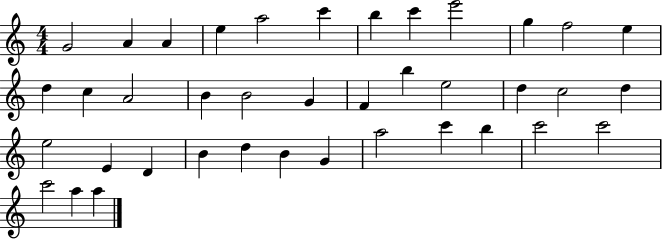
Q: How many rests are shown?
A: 0